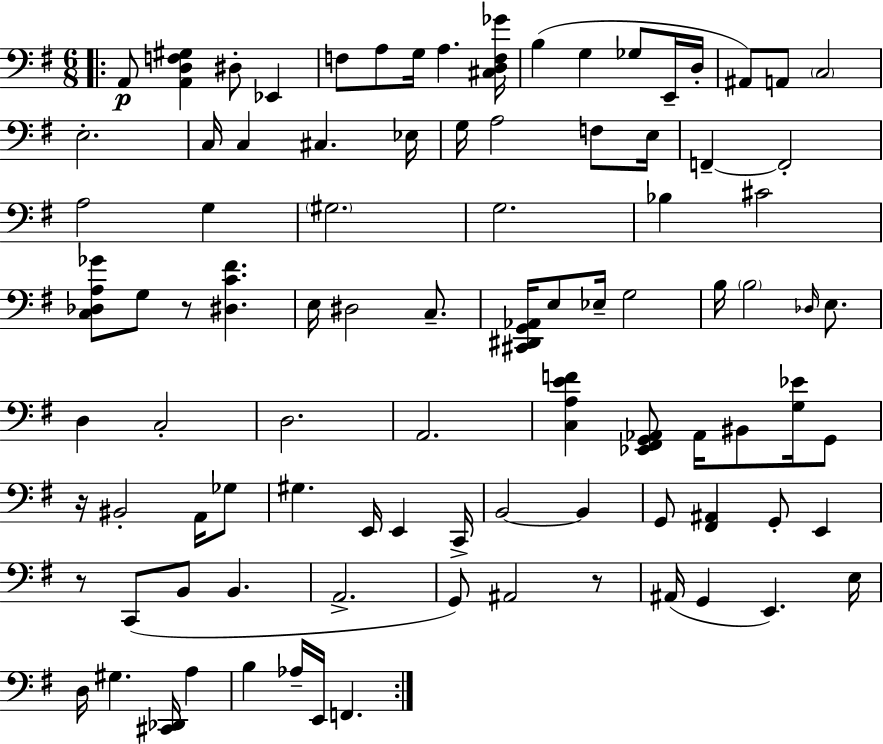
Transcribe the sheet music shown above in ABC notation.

X:1
T:
M:6/8
L:1/8
K:Em clef=bass
|: !p!A,, [A,,D,=F,^G,]2 .^D, _E,,2 | =F, A, G,/2 A,3 [^C,D,=F,_G]/2 | (B,2 G,2 _G, !tenuto!E,,/2 .D,/2 | ^A,,) =A,, C,4 |
.E,6 | C,/2 C,2 ^C,3 _E,/2 | G,/2 A,4 =F, E,/2 | !tenuto!=F,,2- .=F,,4 |
A,4 G,2 | ^G,6 | G,6 | _B,2 ^C4 |
[C,_D,A,_G] =G, z [^D,CF]3 | E,/2 ^D,4 !tenuto!C,3/2 | [^C,,^D,,G,,_A,,]/2 E, !tenuto!_E,/2 G,4 | B,/2 B,4 {_D,/2} E,3/2 |
D,2 .C,4 | D,6 | A,,6 | [C,A,E=F]2 [_E,,^F,,G,,_A,,] _A,,/2 ^B,, [G,_E]/2 G,, |
z/2 .^B,,4 A,,/2 _G, | ^G,3 E,,/2 E,,2 !accent!C,,/2 | B,,4- B,,2 | G,, [F,,^A,,]2 .G,, E,,2 |
z (C,, B,, B,,3 | !accent!A,,6 | G,,) ^A,,4 z | (^A,,/2 G,,2 E,,3) E,/2 |
D,/2 ^G,3 [^C,,_D,,]/2 A,2 | B,2 !tenuto!_A,/2 E,,/2 =F,,3 :|